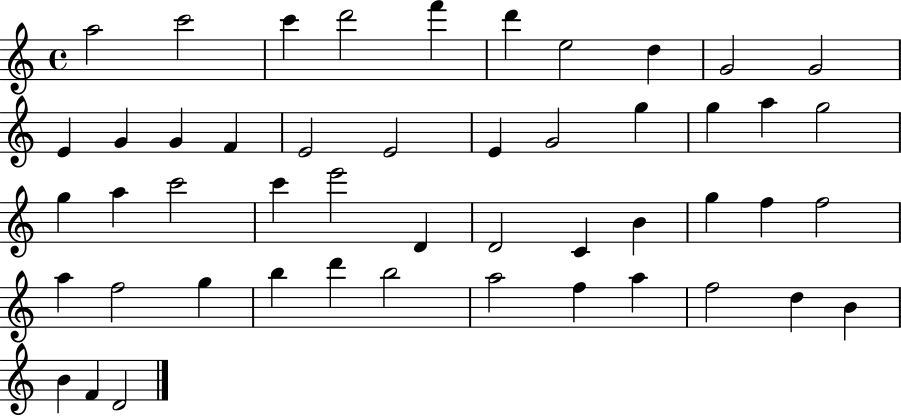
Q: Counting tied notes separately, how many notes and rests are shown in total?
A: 49